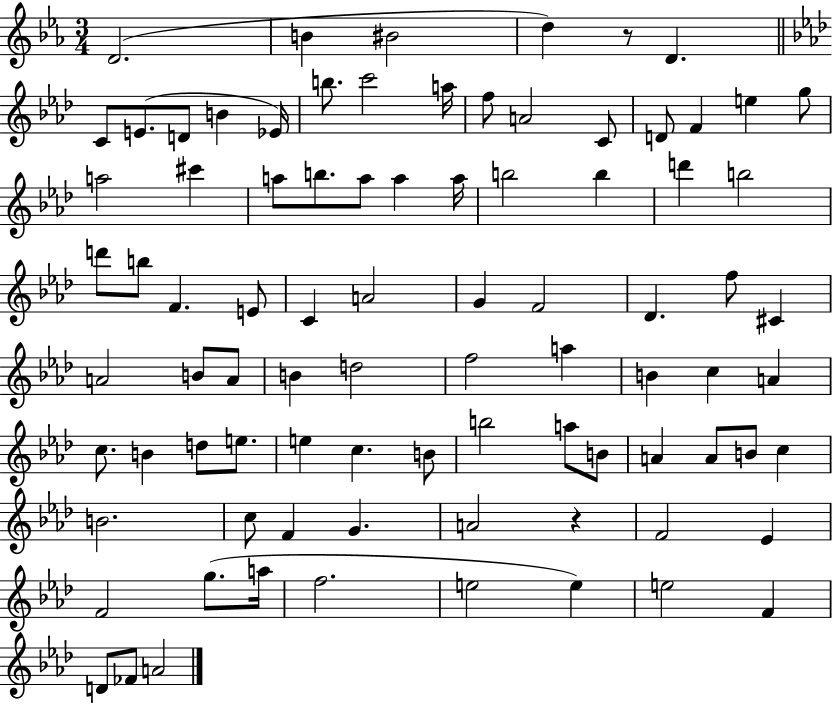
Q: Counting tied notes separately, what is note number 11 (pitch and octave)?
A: B5